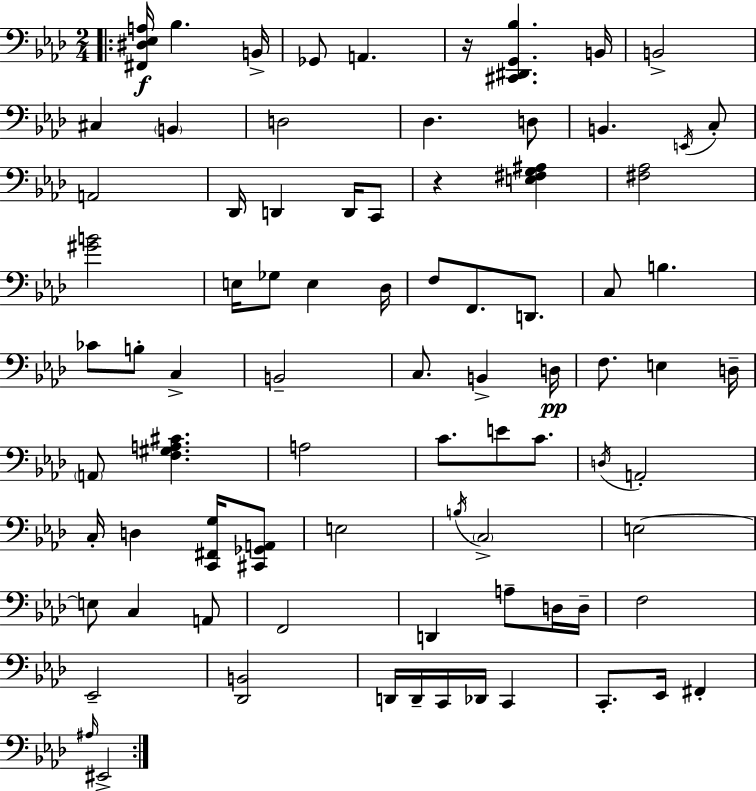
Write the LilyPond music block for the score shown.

{
  \clef bass
  \numericTimeSignature
  \time 2/4
  \key aes \major
  \repeat volta 2 { \bar ".|:" <fis, dis ees a>16\f bes4. b,16-> | ges,8 a,4. | r16 <cis, dis, g, bes>4. b,16 | b,2-> | \break cis4 \parenthesize b,4 | d2 | des4. d8 | b,4. \acciaccatura { e,16 } c8-. | \break a,2 | des,16 d,4 d,16 c,8 | r4 <e fis g ais>4 | <fis aes>2 | \break <gis' b'>2 | e16 ges8 e4 des16 | f8 f,8. d,8. | c8 b4. | \break ces'8 b8-. c4-> | b,2-- | c8. b,4-> d16\pp | f8. e4 d16-- | \break \parenthesize a,8 <f gis a cis'>4. | a2 | c'8. e'8 c'8. | \acciaccatura { d16 } a,2-. | \break c16-. d4 <c, fis, g>16 <cis, ges, a,>8 | e2 | \acciaccatura { b16 } \parenthesize c2-> | e2~ | \break e8 c4 a,8 | f,2 | d,4 a8-- d16 d16-- | f2 | \break ees,2-- | <des, b,>2 | d,16 d,16-- c,16 des,16 c,4 | c,8.-. ees,16 fis,4-. | \break \grace { ais16 } eis,2-> | }
}